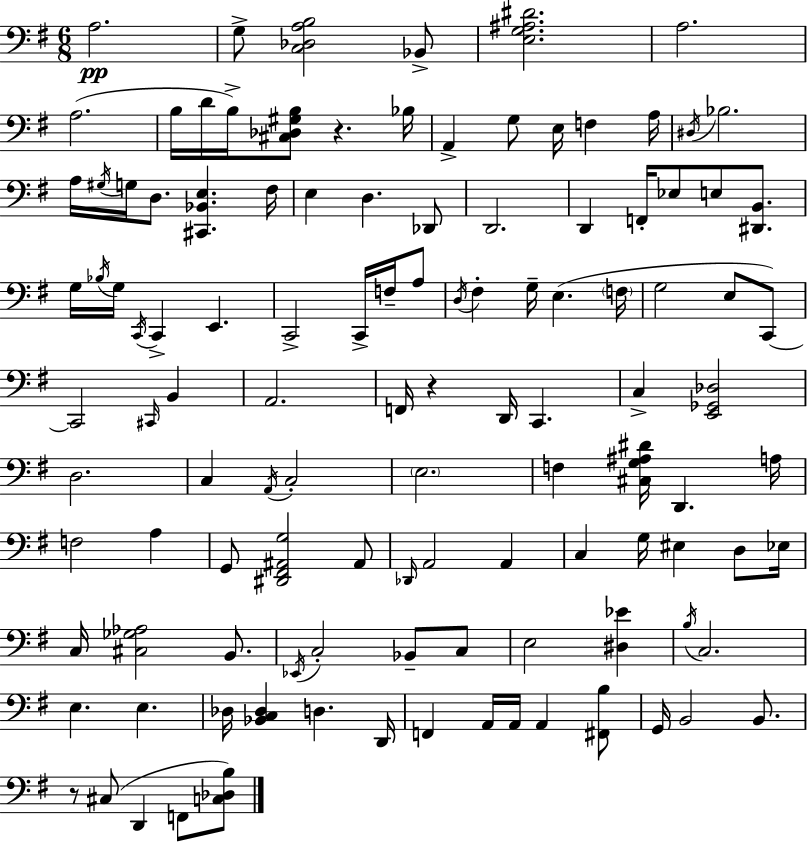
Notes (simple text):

A3/h. G3/e [C3,Db3,A3,B3]/h Bb2/e [E3,G3,A#3,D#4]/h. A3/h. A3/h. B3/s D4/s B3/s [C#3,Db3,G#3,B3]/e R/q. Bb3/s A2/q G3/e E3/s F3/q A3/s {D#3/s} Bb3/h. A3/s {G#3/s} G3/s D3/e. [C#2,Bb2,E3]/q. F#3/s E3/q D3/q. Db2/e D2/h. D2/q F2/s Eb3/e E3/e [D#2,B2]/e. G3/s {Bb3/s} G3/s {C2/s} C2/q E2/q. C2/h C2/s F3/s A3/e {D3/s} F#3/q G3/s E3/q. F3/s G3/h E3/e C2/e C2/h {C#2/s} B2/q A2/h. F2/s R/q D2/s C2/q. C3/q [E2,Gb2,Db3]/h D3/h. C3/q {A2/s} C3/h E3/h. F3/q [C#3,G3,A#3,D#4]/s D2/q. A3/s F3/h A3/q G2/e [D#2,F#2,A#2,G3]/h A#2/e {Db2/s} A2/h A2/q C3/q G3/s E#3/q D3/e Eb3/s C3/s [C#3,Gb3,Ab3]/h B2/e. {Eb2/s} C3/h Bb2/e C3/e E3/h [D#3,Eb4]/q {B3/s} C3/h. E3/q. E3/q. Db3/s [Bb2,C3,Db3]/q D3/q. D2/s F2/q A2/s A2/s A2/q [F#2,B3]/e G2/s B2/h B2/e. R/e C#3/e D2/q F2/e [C3,Db3,B3]/e